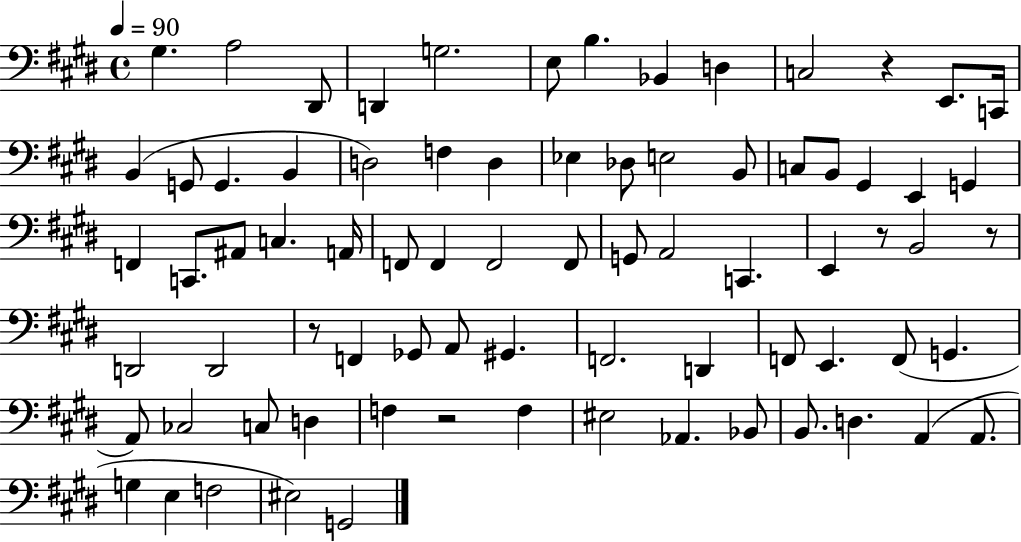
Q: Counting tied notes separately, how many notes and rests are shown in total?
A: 77